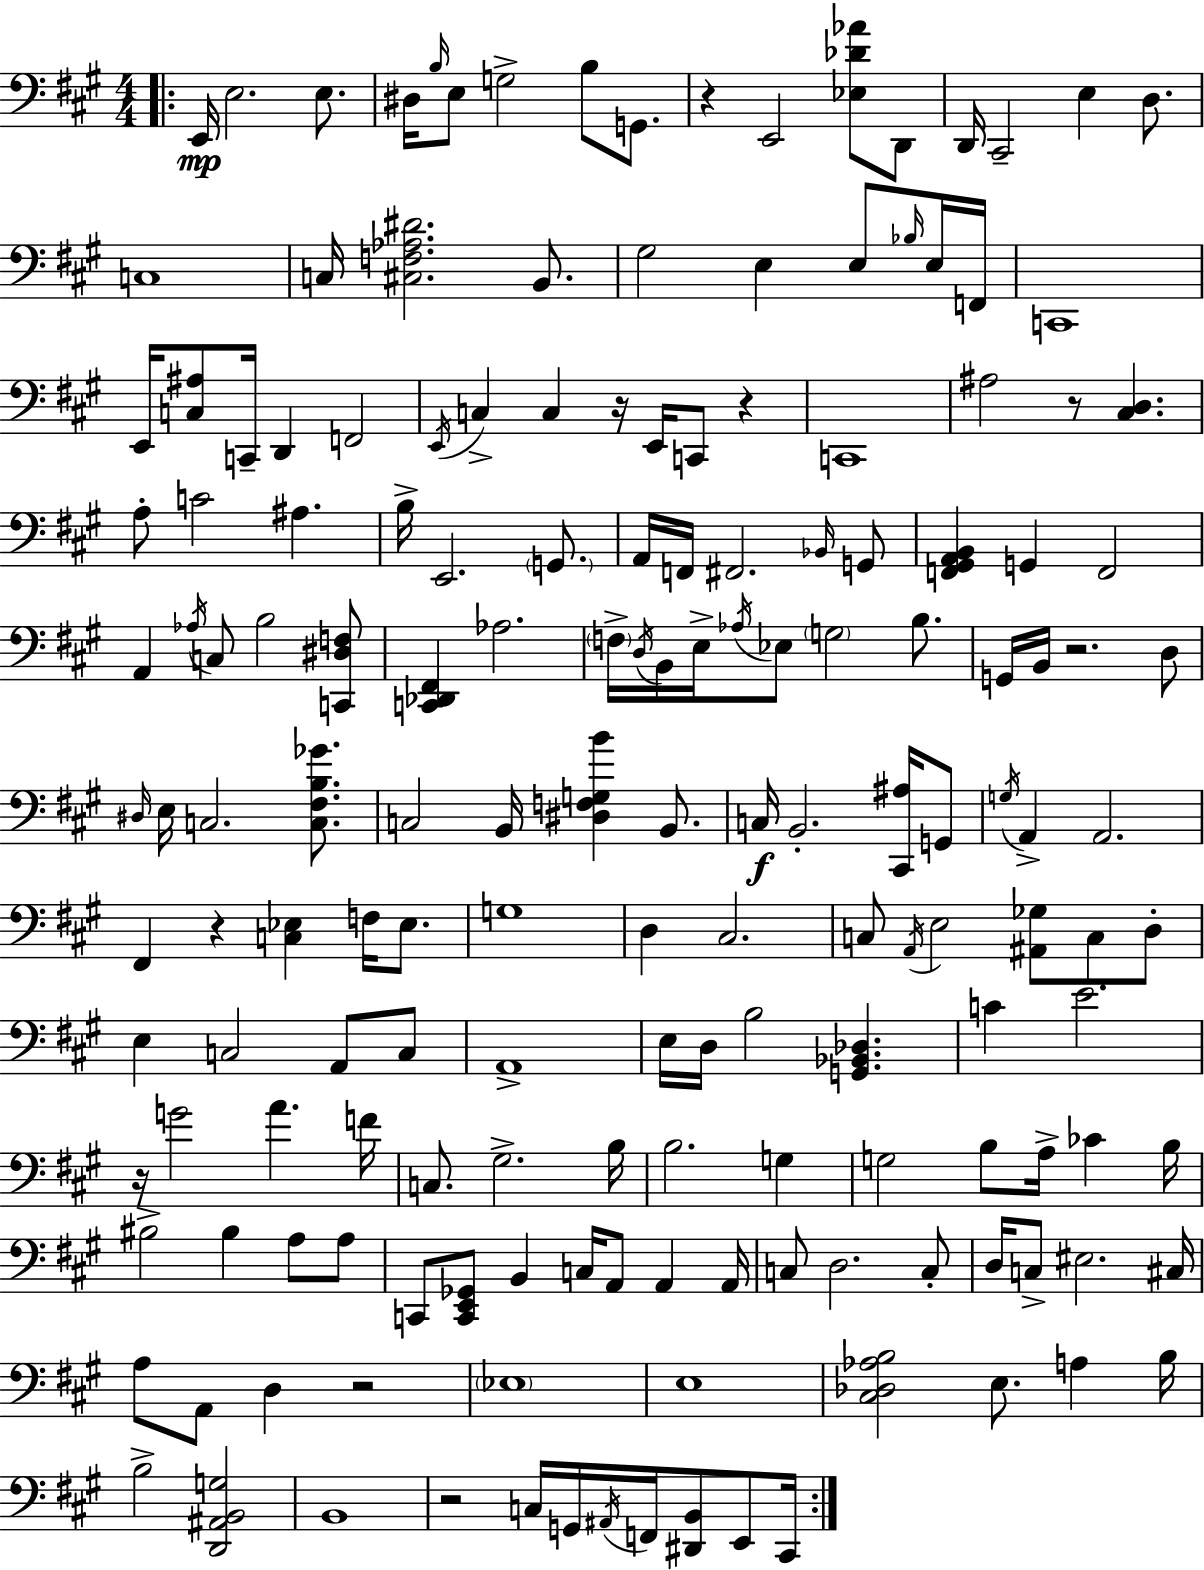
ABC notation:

X:1
T:
M:4/4
L:1/8
K:A clef=bass
|: !mp!E,,/2 E,6 E,3/2 | ^D,/2 {B,/2} E, !accent!=G,4 B, =G,,3/2 | z2 E,,4 [_E,_D_A] =D,, | D,,/2 !tenuto!C,,4 E,2 D,3/2 |
=C,8 | =C,/2 [^C,=F,_A,^D]6 B,,3/2 | G,4 E,2 E, {_B,/2} E,/2 =F,,/2 | =C,,8 |
E,,/2 [=C,^A,] !tenuto!=C,,/2 D,,2 =F,,4 | {/E,,/2} !accent!=C,2 =C,2 z/2 E,,/2 =C,, z2 | =C,,8 | ^A,4 z [C,D,]3 |
.A, =C4 ^A,3 | !accent!B,/2 E,,6 =G,,3/2 | A,,/2 =F,,/2 ^F,,6 {_B,,/2} =G,, | [=F,,G,,A,,B,,]2 =G,,2 =F,,4 |
A,,2 {/_A,/2} =C, B,4 [=C,,^D,=F,] | [=C,,_D,,F,,]2 _A,6 | !accent!=F,/2 {/D,/2} B,,/2 !accent!E,/2 {/_A,/2} _E, =G,4 B,3/2 | =G,,/2 B,,/2 z6 D, |
{^D,/2} E,/2 =C,6 [=C,F,B,_G]3/2 | =C,4 B,,/2 [^D,=F,=G,B]2 B,,3/2 | !f!=C,/2 .B,,6 [^C,,^A,]/2 =G,, | {/=G,/2} !accent!A,,2 A,,6 |
F,,2 z2 [=C,_E,]2 =F,/2 _E,3/2 | =G,8 | D,2 C,6 | =C, {/A,,/2} E,4 [^A,,_G,] =C, .D, |
E,2 =C,4 A,, =C, | !accent!A,,8 | E,/2 D,/2 B,4 [=G,,_B,,_D,]3 | =C2 E6 |
z/2 =G4 A3 =F/2 | =C,3/2 !accent!G,6 B,/2 | B,6 =G,2 | =G,4 B, !accent!A,/2 _C2 B,/2 |
!accent!^B,4 ^B,2 A, A, | =C,, [=C,,E,,_G,,] B,,2 =C,/2 A,, A,,2 A,,/2 | =C, D,6 .=C, | D,/2 !accent!=C, ^E,6 ^C,/2 |
A, A,, D,2 z4 | _E,8 | E,8 | [C,_D,_A,B,]4 E,3/2 =A,2 B,/2 |
!accent!B,4 [D,,^A,,B,,=G,]4 | B,,8 | z4 =C,/2 =G,,/2 {/^A,,/2} =F,,/2 [^D,,B,,] E,, ^C,,/2 :|